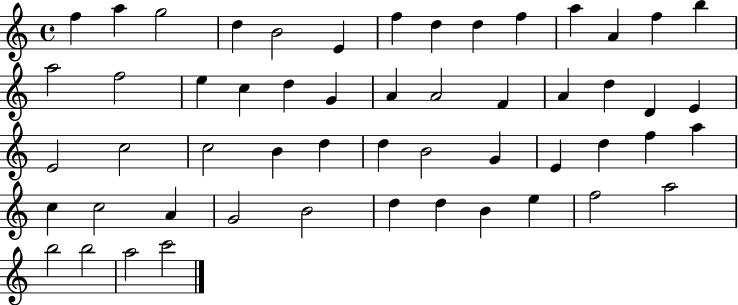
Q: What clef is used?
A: treble